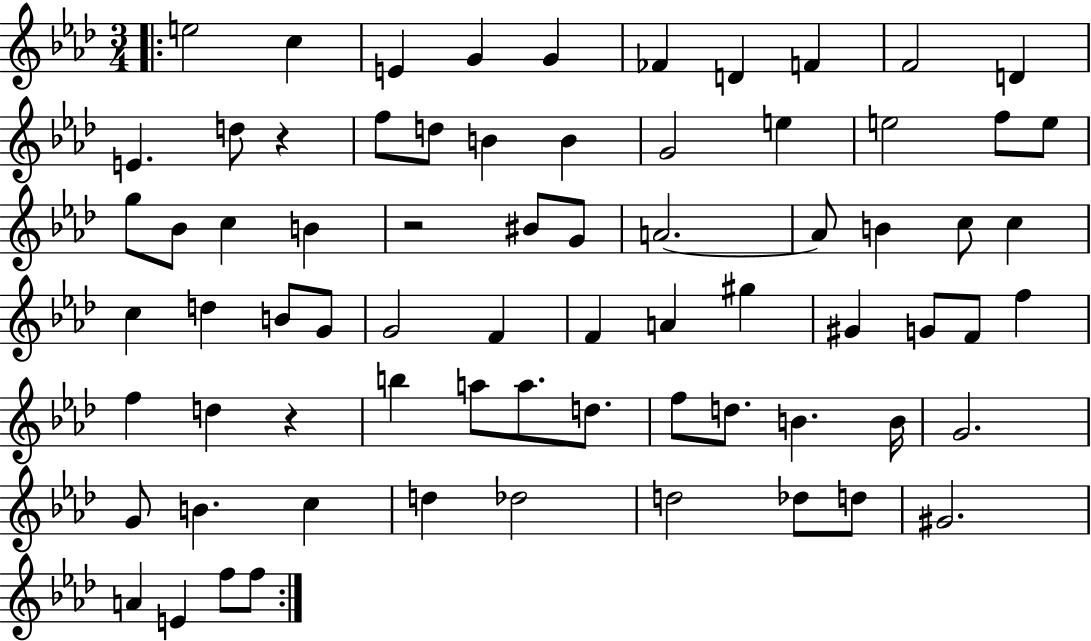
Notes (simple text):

E5/h C5/q E4/q G4/q G4/q Fb4/q D4/q F4/q F4/h D4/q E4/q. D5/e R/q F5/e D5/e B4/q B4/q G4/h E5/q E5/h F5/e E5/e G5/e Bb4/e C5/q B4/q R/h B#4/e G4/e A4/h. A4/e B4/q C5/e C5/q C5/q D5/q B4/e G4/e G4/h F4/q F4/q A4/q G#5/q G#4/q G4/e F4/e F5/q F5/q D5/q R/q B5/q A5/e A5/e. D5/e. F5/e D5/e. B4/q. B4/s G4/h. G4/e B4/q. C5/q D5/q Db5/h D5/h Db5/e D5/e G#4/h. A4/q E4/q F5/e F5/e